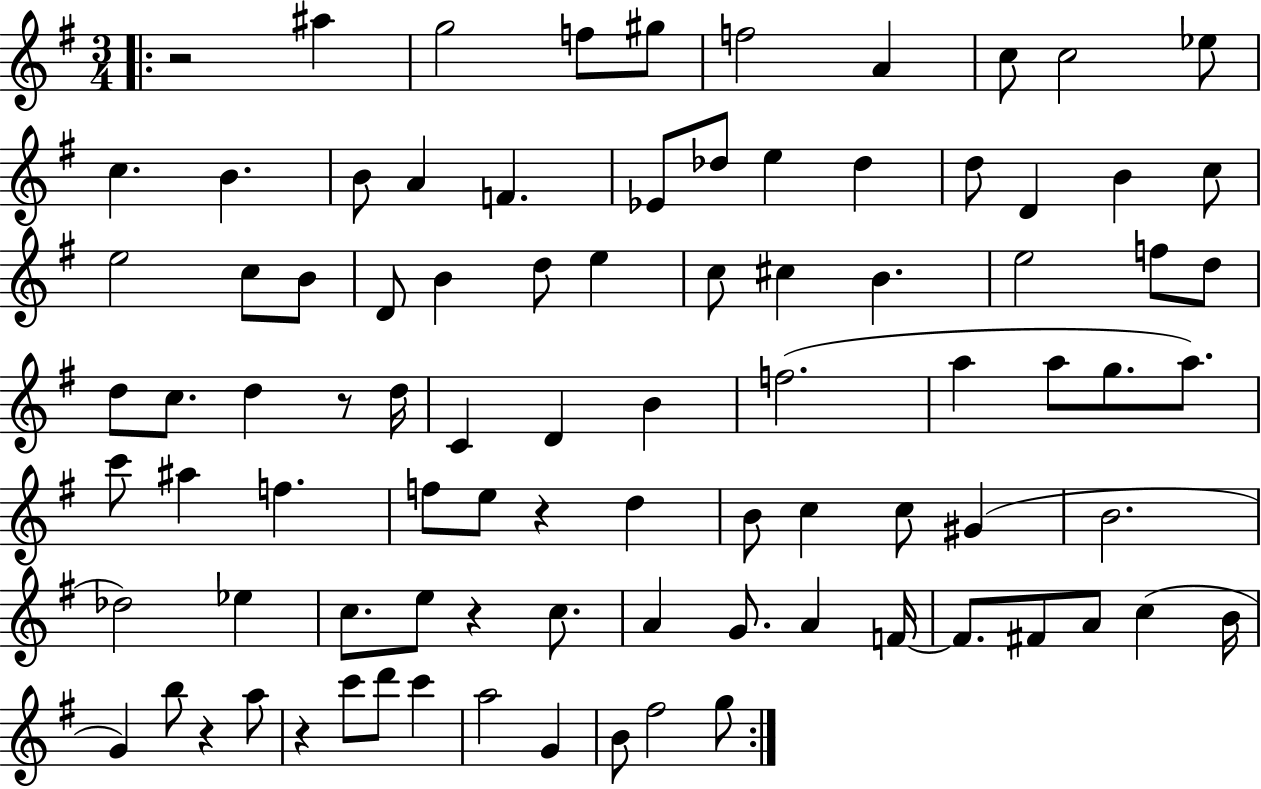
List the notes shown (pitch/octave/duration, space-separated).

R/h A#5/q G5/h F5/e G#5/e F5/h A4/q C5/e C5/h Eb5/e C5/q. B4/q. B4/e A4/q F4/q. Eb4/e Db5/e E5/q Db5/q D5/e D4/q B4/q C5/e E5/h C5/e B4/e D4/e B4/q D5/e E5/q C5/e C#5/q B4/q. E5/h F5/e D5/e D5/e C5/e. D5/q R/e D5/s C4/q D4/q B4/q F5/h. A5/q A5/e G5/e. A5/e. C6/e A#5/q F5/q. F5/e E5/e R/q D5/q B4/e C5/q C5/e G#4/q B4/h. Db5/h Eb5/q C5/e. E5/e R/q C5/e. A4/q G4/e. A4/q F4/s F4/e. F#4/e A4/e C5/q B4/s G4/q B5/e R/q A5/e R/q C6/e D6/e C6/q A5/h G4/q B4/e F#5/h G5/e